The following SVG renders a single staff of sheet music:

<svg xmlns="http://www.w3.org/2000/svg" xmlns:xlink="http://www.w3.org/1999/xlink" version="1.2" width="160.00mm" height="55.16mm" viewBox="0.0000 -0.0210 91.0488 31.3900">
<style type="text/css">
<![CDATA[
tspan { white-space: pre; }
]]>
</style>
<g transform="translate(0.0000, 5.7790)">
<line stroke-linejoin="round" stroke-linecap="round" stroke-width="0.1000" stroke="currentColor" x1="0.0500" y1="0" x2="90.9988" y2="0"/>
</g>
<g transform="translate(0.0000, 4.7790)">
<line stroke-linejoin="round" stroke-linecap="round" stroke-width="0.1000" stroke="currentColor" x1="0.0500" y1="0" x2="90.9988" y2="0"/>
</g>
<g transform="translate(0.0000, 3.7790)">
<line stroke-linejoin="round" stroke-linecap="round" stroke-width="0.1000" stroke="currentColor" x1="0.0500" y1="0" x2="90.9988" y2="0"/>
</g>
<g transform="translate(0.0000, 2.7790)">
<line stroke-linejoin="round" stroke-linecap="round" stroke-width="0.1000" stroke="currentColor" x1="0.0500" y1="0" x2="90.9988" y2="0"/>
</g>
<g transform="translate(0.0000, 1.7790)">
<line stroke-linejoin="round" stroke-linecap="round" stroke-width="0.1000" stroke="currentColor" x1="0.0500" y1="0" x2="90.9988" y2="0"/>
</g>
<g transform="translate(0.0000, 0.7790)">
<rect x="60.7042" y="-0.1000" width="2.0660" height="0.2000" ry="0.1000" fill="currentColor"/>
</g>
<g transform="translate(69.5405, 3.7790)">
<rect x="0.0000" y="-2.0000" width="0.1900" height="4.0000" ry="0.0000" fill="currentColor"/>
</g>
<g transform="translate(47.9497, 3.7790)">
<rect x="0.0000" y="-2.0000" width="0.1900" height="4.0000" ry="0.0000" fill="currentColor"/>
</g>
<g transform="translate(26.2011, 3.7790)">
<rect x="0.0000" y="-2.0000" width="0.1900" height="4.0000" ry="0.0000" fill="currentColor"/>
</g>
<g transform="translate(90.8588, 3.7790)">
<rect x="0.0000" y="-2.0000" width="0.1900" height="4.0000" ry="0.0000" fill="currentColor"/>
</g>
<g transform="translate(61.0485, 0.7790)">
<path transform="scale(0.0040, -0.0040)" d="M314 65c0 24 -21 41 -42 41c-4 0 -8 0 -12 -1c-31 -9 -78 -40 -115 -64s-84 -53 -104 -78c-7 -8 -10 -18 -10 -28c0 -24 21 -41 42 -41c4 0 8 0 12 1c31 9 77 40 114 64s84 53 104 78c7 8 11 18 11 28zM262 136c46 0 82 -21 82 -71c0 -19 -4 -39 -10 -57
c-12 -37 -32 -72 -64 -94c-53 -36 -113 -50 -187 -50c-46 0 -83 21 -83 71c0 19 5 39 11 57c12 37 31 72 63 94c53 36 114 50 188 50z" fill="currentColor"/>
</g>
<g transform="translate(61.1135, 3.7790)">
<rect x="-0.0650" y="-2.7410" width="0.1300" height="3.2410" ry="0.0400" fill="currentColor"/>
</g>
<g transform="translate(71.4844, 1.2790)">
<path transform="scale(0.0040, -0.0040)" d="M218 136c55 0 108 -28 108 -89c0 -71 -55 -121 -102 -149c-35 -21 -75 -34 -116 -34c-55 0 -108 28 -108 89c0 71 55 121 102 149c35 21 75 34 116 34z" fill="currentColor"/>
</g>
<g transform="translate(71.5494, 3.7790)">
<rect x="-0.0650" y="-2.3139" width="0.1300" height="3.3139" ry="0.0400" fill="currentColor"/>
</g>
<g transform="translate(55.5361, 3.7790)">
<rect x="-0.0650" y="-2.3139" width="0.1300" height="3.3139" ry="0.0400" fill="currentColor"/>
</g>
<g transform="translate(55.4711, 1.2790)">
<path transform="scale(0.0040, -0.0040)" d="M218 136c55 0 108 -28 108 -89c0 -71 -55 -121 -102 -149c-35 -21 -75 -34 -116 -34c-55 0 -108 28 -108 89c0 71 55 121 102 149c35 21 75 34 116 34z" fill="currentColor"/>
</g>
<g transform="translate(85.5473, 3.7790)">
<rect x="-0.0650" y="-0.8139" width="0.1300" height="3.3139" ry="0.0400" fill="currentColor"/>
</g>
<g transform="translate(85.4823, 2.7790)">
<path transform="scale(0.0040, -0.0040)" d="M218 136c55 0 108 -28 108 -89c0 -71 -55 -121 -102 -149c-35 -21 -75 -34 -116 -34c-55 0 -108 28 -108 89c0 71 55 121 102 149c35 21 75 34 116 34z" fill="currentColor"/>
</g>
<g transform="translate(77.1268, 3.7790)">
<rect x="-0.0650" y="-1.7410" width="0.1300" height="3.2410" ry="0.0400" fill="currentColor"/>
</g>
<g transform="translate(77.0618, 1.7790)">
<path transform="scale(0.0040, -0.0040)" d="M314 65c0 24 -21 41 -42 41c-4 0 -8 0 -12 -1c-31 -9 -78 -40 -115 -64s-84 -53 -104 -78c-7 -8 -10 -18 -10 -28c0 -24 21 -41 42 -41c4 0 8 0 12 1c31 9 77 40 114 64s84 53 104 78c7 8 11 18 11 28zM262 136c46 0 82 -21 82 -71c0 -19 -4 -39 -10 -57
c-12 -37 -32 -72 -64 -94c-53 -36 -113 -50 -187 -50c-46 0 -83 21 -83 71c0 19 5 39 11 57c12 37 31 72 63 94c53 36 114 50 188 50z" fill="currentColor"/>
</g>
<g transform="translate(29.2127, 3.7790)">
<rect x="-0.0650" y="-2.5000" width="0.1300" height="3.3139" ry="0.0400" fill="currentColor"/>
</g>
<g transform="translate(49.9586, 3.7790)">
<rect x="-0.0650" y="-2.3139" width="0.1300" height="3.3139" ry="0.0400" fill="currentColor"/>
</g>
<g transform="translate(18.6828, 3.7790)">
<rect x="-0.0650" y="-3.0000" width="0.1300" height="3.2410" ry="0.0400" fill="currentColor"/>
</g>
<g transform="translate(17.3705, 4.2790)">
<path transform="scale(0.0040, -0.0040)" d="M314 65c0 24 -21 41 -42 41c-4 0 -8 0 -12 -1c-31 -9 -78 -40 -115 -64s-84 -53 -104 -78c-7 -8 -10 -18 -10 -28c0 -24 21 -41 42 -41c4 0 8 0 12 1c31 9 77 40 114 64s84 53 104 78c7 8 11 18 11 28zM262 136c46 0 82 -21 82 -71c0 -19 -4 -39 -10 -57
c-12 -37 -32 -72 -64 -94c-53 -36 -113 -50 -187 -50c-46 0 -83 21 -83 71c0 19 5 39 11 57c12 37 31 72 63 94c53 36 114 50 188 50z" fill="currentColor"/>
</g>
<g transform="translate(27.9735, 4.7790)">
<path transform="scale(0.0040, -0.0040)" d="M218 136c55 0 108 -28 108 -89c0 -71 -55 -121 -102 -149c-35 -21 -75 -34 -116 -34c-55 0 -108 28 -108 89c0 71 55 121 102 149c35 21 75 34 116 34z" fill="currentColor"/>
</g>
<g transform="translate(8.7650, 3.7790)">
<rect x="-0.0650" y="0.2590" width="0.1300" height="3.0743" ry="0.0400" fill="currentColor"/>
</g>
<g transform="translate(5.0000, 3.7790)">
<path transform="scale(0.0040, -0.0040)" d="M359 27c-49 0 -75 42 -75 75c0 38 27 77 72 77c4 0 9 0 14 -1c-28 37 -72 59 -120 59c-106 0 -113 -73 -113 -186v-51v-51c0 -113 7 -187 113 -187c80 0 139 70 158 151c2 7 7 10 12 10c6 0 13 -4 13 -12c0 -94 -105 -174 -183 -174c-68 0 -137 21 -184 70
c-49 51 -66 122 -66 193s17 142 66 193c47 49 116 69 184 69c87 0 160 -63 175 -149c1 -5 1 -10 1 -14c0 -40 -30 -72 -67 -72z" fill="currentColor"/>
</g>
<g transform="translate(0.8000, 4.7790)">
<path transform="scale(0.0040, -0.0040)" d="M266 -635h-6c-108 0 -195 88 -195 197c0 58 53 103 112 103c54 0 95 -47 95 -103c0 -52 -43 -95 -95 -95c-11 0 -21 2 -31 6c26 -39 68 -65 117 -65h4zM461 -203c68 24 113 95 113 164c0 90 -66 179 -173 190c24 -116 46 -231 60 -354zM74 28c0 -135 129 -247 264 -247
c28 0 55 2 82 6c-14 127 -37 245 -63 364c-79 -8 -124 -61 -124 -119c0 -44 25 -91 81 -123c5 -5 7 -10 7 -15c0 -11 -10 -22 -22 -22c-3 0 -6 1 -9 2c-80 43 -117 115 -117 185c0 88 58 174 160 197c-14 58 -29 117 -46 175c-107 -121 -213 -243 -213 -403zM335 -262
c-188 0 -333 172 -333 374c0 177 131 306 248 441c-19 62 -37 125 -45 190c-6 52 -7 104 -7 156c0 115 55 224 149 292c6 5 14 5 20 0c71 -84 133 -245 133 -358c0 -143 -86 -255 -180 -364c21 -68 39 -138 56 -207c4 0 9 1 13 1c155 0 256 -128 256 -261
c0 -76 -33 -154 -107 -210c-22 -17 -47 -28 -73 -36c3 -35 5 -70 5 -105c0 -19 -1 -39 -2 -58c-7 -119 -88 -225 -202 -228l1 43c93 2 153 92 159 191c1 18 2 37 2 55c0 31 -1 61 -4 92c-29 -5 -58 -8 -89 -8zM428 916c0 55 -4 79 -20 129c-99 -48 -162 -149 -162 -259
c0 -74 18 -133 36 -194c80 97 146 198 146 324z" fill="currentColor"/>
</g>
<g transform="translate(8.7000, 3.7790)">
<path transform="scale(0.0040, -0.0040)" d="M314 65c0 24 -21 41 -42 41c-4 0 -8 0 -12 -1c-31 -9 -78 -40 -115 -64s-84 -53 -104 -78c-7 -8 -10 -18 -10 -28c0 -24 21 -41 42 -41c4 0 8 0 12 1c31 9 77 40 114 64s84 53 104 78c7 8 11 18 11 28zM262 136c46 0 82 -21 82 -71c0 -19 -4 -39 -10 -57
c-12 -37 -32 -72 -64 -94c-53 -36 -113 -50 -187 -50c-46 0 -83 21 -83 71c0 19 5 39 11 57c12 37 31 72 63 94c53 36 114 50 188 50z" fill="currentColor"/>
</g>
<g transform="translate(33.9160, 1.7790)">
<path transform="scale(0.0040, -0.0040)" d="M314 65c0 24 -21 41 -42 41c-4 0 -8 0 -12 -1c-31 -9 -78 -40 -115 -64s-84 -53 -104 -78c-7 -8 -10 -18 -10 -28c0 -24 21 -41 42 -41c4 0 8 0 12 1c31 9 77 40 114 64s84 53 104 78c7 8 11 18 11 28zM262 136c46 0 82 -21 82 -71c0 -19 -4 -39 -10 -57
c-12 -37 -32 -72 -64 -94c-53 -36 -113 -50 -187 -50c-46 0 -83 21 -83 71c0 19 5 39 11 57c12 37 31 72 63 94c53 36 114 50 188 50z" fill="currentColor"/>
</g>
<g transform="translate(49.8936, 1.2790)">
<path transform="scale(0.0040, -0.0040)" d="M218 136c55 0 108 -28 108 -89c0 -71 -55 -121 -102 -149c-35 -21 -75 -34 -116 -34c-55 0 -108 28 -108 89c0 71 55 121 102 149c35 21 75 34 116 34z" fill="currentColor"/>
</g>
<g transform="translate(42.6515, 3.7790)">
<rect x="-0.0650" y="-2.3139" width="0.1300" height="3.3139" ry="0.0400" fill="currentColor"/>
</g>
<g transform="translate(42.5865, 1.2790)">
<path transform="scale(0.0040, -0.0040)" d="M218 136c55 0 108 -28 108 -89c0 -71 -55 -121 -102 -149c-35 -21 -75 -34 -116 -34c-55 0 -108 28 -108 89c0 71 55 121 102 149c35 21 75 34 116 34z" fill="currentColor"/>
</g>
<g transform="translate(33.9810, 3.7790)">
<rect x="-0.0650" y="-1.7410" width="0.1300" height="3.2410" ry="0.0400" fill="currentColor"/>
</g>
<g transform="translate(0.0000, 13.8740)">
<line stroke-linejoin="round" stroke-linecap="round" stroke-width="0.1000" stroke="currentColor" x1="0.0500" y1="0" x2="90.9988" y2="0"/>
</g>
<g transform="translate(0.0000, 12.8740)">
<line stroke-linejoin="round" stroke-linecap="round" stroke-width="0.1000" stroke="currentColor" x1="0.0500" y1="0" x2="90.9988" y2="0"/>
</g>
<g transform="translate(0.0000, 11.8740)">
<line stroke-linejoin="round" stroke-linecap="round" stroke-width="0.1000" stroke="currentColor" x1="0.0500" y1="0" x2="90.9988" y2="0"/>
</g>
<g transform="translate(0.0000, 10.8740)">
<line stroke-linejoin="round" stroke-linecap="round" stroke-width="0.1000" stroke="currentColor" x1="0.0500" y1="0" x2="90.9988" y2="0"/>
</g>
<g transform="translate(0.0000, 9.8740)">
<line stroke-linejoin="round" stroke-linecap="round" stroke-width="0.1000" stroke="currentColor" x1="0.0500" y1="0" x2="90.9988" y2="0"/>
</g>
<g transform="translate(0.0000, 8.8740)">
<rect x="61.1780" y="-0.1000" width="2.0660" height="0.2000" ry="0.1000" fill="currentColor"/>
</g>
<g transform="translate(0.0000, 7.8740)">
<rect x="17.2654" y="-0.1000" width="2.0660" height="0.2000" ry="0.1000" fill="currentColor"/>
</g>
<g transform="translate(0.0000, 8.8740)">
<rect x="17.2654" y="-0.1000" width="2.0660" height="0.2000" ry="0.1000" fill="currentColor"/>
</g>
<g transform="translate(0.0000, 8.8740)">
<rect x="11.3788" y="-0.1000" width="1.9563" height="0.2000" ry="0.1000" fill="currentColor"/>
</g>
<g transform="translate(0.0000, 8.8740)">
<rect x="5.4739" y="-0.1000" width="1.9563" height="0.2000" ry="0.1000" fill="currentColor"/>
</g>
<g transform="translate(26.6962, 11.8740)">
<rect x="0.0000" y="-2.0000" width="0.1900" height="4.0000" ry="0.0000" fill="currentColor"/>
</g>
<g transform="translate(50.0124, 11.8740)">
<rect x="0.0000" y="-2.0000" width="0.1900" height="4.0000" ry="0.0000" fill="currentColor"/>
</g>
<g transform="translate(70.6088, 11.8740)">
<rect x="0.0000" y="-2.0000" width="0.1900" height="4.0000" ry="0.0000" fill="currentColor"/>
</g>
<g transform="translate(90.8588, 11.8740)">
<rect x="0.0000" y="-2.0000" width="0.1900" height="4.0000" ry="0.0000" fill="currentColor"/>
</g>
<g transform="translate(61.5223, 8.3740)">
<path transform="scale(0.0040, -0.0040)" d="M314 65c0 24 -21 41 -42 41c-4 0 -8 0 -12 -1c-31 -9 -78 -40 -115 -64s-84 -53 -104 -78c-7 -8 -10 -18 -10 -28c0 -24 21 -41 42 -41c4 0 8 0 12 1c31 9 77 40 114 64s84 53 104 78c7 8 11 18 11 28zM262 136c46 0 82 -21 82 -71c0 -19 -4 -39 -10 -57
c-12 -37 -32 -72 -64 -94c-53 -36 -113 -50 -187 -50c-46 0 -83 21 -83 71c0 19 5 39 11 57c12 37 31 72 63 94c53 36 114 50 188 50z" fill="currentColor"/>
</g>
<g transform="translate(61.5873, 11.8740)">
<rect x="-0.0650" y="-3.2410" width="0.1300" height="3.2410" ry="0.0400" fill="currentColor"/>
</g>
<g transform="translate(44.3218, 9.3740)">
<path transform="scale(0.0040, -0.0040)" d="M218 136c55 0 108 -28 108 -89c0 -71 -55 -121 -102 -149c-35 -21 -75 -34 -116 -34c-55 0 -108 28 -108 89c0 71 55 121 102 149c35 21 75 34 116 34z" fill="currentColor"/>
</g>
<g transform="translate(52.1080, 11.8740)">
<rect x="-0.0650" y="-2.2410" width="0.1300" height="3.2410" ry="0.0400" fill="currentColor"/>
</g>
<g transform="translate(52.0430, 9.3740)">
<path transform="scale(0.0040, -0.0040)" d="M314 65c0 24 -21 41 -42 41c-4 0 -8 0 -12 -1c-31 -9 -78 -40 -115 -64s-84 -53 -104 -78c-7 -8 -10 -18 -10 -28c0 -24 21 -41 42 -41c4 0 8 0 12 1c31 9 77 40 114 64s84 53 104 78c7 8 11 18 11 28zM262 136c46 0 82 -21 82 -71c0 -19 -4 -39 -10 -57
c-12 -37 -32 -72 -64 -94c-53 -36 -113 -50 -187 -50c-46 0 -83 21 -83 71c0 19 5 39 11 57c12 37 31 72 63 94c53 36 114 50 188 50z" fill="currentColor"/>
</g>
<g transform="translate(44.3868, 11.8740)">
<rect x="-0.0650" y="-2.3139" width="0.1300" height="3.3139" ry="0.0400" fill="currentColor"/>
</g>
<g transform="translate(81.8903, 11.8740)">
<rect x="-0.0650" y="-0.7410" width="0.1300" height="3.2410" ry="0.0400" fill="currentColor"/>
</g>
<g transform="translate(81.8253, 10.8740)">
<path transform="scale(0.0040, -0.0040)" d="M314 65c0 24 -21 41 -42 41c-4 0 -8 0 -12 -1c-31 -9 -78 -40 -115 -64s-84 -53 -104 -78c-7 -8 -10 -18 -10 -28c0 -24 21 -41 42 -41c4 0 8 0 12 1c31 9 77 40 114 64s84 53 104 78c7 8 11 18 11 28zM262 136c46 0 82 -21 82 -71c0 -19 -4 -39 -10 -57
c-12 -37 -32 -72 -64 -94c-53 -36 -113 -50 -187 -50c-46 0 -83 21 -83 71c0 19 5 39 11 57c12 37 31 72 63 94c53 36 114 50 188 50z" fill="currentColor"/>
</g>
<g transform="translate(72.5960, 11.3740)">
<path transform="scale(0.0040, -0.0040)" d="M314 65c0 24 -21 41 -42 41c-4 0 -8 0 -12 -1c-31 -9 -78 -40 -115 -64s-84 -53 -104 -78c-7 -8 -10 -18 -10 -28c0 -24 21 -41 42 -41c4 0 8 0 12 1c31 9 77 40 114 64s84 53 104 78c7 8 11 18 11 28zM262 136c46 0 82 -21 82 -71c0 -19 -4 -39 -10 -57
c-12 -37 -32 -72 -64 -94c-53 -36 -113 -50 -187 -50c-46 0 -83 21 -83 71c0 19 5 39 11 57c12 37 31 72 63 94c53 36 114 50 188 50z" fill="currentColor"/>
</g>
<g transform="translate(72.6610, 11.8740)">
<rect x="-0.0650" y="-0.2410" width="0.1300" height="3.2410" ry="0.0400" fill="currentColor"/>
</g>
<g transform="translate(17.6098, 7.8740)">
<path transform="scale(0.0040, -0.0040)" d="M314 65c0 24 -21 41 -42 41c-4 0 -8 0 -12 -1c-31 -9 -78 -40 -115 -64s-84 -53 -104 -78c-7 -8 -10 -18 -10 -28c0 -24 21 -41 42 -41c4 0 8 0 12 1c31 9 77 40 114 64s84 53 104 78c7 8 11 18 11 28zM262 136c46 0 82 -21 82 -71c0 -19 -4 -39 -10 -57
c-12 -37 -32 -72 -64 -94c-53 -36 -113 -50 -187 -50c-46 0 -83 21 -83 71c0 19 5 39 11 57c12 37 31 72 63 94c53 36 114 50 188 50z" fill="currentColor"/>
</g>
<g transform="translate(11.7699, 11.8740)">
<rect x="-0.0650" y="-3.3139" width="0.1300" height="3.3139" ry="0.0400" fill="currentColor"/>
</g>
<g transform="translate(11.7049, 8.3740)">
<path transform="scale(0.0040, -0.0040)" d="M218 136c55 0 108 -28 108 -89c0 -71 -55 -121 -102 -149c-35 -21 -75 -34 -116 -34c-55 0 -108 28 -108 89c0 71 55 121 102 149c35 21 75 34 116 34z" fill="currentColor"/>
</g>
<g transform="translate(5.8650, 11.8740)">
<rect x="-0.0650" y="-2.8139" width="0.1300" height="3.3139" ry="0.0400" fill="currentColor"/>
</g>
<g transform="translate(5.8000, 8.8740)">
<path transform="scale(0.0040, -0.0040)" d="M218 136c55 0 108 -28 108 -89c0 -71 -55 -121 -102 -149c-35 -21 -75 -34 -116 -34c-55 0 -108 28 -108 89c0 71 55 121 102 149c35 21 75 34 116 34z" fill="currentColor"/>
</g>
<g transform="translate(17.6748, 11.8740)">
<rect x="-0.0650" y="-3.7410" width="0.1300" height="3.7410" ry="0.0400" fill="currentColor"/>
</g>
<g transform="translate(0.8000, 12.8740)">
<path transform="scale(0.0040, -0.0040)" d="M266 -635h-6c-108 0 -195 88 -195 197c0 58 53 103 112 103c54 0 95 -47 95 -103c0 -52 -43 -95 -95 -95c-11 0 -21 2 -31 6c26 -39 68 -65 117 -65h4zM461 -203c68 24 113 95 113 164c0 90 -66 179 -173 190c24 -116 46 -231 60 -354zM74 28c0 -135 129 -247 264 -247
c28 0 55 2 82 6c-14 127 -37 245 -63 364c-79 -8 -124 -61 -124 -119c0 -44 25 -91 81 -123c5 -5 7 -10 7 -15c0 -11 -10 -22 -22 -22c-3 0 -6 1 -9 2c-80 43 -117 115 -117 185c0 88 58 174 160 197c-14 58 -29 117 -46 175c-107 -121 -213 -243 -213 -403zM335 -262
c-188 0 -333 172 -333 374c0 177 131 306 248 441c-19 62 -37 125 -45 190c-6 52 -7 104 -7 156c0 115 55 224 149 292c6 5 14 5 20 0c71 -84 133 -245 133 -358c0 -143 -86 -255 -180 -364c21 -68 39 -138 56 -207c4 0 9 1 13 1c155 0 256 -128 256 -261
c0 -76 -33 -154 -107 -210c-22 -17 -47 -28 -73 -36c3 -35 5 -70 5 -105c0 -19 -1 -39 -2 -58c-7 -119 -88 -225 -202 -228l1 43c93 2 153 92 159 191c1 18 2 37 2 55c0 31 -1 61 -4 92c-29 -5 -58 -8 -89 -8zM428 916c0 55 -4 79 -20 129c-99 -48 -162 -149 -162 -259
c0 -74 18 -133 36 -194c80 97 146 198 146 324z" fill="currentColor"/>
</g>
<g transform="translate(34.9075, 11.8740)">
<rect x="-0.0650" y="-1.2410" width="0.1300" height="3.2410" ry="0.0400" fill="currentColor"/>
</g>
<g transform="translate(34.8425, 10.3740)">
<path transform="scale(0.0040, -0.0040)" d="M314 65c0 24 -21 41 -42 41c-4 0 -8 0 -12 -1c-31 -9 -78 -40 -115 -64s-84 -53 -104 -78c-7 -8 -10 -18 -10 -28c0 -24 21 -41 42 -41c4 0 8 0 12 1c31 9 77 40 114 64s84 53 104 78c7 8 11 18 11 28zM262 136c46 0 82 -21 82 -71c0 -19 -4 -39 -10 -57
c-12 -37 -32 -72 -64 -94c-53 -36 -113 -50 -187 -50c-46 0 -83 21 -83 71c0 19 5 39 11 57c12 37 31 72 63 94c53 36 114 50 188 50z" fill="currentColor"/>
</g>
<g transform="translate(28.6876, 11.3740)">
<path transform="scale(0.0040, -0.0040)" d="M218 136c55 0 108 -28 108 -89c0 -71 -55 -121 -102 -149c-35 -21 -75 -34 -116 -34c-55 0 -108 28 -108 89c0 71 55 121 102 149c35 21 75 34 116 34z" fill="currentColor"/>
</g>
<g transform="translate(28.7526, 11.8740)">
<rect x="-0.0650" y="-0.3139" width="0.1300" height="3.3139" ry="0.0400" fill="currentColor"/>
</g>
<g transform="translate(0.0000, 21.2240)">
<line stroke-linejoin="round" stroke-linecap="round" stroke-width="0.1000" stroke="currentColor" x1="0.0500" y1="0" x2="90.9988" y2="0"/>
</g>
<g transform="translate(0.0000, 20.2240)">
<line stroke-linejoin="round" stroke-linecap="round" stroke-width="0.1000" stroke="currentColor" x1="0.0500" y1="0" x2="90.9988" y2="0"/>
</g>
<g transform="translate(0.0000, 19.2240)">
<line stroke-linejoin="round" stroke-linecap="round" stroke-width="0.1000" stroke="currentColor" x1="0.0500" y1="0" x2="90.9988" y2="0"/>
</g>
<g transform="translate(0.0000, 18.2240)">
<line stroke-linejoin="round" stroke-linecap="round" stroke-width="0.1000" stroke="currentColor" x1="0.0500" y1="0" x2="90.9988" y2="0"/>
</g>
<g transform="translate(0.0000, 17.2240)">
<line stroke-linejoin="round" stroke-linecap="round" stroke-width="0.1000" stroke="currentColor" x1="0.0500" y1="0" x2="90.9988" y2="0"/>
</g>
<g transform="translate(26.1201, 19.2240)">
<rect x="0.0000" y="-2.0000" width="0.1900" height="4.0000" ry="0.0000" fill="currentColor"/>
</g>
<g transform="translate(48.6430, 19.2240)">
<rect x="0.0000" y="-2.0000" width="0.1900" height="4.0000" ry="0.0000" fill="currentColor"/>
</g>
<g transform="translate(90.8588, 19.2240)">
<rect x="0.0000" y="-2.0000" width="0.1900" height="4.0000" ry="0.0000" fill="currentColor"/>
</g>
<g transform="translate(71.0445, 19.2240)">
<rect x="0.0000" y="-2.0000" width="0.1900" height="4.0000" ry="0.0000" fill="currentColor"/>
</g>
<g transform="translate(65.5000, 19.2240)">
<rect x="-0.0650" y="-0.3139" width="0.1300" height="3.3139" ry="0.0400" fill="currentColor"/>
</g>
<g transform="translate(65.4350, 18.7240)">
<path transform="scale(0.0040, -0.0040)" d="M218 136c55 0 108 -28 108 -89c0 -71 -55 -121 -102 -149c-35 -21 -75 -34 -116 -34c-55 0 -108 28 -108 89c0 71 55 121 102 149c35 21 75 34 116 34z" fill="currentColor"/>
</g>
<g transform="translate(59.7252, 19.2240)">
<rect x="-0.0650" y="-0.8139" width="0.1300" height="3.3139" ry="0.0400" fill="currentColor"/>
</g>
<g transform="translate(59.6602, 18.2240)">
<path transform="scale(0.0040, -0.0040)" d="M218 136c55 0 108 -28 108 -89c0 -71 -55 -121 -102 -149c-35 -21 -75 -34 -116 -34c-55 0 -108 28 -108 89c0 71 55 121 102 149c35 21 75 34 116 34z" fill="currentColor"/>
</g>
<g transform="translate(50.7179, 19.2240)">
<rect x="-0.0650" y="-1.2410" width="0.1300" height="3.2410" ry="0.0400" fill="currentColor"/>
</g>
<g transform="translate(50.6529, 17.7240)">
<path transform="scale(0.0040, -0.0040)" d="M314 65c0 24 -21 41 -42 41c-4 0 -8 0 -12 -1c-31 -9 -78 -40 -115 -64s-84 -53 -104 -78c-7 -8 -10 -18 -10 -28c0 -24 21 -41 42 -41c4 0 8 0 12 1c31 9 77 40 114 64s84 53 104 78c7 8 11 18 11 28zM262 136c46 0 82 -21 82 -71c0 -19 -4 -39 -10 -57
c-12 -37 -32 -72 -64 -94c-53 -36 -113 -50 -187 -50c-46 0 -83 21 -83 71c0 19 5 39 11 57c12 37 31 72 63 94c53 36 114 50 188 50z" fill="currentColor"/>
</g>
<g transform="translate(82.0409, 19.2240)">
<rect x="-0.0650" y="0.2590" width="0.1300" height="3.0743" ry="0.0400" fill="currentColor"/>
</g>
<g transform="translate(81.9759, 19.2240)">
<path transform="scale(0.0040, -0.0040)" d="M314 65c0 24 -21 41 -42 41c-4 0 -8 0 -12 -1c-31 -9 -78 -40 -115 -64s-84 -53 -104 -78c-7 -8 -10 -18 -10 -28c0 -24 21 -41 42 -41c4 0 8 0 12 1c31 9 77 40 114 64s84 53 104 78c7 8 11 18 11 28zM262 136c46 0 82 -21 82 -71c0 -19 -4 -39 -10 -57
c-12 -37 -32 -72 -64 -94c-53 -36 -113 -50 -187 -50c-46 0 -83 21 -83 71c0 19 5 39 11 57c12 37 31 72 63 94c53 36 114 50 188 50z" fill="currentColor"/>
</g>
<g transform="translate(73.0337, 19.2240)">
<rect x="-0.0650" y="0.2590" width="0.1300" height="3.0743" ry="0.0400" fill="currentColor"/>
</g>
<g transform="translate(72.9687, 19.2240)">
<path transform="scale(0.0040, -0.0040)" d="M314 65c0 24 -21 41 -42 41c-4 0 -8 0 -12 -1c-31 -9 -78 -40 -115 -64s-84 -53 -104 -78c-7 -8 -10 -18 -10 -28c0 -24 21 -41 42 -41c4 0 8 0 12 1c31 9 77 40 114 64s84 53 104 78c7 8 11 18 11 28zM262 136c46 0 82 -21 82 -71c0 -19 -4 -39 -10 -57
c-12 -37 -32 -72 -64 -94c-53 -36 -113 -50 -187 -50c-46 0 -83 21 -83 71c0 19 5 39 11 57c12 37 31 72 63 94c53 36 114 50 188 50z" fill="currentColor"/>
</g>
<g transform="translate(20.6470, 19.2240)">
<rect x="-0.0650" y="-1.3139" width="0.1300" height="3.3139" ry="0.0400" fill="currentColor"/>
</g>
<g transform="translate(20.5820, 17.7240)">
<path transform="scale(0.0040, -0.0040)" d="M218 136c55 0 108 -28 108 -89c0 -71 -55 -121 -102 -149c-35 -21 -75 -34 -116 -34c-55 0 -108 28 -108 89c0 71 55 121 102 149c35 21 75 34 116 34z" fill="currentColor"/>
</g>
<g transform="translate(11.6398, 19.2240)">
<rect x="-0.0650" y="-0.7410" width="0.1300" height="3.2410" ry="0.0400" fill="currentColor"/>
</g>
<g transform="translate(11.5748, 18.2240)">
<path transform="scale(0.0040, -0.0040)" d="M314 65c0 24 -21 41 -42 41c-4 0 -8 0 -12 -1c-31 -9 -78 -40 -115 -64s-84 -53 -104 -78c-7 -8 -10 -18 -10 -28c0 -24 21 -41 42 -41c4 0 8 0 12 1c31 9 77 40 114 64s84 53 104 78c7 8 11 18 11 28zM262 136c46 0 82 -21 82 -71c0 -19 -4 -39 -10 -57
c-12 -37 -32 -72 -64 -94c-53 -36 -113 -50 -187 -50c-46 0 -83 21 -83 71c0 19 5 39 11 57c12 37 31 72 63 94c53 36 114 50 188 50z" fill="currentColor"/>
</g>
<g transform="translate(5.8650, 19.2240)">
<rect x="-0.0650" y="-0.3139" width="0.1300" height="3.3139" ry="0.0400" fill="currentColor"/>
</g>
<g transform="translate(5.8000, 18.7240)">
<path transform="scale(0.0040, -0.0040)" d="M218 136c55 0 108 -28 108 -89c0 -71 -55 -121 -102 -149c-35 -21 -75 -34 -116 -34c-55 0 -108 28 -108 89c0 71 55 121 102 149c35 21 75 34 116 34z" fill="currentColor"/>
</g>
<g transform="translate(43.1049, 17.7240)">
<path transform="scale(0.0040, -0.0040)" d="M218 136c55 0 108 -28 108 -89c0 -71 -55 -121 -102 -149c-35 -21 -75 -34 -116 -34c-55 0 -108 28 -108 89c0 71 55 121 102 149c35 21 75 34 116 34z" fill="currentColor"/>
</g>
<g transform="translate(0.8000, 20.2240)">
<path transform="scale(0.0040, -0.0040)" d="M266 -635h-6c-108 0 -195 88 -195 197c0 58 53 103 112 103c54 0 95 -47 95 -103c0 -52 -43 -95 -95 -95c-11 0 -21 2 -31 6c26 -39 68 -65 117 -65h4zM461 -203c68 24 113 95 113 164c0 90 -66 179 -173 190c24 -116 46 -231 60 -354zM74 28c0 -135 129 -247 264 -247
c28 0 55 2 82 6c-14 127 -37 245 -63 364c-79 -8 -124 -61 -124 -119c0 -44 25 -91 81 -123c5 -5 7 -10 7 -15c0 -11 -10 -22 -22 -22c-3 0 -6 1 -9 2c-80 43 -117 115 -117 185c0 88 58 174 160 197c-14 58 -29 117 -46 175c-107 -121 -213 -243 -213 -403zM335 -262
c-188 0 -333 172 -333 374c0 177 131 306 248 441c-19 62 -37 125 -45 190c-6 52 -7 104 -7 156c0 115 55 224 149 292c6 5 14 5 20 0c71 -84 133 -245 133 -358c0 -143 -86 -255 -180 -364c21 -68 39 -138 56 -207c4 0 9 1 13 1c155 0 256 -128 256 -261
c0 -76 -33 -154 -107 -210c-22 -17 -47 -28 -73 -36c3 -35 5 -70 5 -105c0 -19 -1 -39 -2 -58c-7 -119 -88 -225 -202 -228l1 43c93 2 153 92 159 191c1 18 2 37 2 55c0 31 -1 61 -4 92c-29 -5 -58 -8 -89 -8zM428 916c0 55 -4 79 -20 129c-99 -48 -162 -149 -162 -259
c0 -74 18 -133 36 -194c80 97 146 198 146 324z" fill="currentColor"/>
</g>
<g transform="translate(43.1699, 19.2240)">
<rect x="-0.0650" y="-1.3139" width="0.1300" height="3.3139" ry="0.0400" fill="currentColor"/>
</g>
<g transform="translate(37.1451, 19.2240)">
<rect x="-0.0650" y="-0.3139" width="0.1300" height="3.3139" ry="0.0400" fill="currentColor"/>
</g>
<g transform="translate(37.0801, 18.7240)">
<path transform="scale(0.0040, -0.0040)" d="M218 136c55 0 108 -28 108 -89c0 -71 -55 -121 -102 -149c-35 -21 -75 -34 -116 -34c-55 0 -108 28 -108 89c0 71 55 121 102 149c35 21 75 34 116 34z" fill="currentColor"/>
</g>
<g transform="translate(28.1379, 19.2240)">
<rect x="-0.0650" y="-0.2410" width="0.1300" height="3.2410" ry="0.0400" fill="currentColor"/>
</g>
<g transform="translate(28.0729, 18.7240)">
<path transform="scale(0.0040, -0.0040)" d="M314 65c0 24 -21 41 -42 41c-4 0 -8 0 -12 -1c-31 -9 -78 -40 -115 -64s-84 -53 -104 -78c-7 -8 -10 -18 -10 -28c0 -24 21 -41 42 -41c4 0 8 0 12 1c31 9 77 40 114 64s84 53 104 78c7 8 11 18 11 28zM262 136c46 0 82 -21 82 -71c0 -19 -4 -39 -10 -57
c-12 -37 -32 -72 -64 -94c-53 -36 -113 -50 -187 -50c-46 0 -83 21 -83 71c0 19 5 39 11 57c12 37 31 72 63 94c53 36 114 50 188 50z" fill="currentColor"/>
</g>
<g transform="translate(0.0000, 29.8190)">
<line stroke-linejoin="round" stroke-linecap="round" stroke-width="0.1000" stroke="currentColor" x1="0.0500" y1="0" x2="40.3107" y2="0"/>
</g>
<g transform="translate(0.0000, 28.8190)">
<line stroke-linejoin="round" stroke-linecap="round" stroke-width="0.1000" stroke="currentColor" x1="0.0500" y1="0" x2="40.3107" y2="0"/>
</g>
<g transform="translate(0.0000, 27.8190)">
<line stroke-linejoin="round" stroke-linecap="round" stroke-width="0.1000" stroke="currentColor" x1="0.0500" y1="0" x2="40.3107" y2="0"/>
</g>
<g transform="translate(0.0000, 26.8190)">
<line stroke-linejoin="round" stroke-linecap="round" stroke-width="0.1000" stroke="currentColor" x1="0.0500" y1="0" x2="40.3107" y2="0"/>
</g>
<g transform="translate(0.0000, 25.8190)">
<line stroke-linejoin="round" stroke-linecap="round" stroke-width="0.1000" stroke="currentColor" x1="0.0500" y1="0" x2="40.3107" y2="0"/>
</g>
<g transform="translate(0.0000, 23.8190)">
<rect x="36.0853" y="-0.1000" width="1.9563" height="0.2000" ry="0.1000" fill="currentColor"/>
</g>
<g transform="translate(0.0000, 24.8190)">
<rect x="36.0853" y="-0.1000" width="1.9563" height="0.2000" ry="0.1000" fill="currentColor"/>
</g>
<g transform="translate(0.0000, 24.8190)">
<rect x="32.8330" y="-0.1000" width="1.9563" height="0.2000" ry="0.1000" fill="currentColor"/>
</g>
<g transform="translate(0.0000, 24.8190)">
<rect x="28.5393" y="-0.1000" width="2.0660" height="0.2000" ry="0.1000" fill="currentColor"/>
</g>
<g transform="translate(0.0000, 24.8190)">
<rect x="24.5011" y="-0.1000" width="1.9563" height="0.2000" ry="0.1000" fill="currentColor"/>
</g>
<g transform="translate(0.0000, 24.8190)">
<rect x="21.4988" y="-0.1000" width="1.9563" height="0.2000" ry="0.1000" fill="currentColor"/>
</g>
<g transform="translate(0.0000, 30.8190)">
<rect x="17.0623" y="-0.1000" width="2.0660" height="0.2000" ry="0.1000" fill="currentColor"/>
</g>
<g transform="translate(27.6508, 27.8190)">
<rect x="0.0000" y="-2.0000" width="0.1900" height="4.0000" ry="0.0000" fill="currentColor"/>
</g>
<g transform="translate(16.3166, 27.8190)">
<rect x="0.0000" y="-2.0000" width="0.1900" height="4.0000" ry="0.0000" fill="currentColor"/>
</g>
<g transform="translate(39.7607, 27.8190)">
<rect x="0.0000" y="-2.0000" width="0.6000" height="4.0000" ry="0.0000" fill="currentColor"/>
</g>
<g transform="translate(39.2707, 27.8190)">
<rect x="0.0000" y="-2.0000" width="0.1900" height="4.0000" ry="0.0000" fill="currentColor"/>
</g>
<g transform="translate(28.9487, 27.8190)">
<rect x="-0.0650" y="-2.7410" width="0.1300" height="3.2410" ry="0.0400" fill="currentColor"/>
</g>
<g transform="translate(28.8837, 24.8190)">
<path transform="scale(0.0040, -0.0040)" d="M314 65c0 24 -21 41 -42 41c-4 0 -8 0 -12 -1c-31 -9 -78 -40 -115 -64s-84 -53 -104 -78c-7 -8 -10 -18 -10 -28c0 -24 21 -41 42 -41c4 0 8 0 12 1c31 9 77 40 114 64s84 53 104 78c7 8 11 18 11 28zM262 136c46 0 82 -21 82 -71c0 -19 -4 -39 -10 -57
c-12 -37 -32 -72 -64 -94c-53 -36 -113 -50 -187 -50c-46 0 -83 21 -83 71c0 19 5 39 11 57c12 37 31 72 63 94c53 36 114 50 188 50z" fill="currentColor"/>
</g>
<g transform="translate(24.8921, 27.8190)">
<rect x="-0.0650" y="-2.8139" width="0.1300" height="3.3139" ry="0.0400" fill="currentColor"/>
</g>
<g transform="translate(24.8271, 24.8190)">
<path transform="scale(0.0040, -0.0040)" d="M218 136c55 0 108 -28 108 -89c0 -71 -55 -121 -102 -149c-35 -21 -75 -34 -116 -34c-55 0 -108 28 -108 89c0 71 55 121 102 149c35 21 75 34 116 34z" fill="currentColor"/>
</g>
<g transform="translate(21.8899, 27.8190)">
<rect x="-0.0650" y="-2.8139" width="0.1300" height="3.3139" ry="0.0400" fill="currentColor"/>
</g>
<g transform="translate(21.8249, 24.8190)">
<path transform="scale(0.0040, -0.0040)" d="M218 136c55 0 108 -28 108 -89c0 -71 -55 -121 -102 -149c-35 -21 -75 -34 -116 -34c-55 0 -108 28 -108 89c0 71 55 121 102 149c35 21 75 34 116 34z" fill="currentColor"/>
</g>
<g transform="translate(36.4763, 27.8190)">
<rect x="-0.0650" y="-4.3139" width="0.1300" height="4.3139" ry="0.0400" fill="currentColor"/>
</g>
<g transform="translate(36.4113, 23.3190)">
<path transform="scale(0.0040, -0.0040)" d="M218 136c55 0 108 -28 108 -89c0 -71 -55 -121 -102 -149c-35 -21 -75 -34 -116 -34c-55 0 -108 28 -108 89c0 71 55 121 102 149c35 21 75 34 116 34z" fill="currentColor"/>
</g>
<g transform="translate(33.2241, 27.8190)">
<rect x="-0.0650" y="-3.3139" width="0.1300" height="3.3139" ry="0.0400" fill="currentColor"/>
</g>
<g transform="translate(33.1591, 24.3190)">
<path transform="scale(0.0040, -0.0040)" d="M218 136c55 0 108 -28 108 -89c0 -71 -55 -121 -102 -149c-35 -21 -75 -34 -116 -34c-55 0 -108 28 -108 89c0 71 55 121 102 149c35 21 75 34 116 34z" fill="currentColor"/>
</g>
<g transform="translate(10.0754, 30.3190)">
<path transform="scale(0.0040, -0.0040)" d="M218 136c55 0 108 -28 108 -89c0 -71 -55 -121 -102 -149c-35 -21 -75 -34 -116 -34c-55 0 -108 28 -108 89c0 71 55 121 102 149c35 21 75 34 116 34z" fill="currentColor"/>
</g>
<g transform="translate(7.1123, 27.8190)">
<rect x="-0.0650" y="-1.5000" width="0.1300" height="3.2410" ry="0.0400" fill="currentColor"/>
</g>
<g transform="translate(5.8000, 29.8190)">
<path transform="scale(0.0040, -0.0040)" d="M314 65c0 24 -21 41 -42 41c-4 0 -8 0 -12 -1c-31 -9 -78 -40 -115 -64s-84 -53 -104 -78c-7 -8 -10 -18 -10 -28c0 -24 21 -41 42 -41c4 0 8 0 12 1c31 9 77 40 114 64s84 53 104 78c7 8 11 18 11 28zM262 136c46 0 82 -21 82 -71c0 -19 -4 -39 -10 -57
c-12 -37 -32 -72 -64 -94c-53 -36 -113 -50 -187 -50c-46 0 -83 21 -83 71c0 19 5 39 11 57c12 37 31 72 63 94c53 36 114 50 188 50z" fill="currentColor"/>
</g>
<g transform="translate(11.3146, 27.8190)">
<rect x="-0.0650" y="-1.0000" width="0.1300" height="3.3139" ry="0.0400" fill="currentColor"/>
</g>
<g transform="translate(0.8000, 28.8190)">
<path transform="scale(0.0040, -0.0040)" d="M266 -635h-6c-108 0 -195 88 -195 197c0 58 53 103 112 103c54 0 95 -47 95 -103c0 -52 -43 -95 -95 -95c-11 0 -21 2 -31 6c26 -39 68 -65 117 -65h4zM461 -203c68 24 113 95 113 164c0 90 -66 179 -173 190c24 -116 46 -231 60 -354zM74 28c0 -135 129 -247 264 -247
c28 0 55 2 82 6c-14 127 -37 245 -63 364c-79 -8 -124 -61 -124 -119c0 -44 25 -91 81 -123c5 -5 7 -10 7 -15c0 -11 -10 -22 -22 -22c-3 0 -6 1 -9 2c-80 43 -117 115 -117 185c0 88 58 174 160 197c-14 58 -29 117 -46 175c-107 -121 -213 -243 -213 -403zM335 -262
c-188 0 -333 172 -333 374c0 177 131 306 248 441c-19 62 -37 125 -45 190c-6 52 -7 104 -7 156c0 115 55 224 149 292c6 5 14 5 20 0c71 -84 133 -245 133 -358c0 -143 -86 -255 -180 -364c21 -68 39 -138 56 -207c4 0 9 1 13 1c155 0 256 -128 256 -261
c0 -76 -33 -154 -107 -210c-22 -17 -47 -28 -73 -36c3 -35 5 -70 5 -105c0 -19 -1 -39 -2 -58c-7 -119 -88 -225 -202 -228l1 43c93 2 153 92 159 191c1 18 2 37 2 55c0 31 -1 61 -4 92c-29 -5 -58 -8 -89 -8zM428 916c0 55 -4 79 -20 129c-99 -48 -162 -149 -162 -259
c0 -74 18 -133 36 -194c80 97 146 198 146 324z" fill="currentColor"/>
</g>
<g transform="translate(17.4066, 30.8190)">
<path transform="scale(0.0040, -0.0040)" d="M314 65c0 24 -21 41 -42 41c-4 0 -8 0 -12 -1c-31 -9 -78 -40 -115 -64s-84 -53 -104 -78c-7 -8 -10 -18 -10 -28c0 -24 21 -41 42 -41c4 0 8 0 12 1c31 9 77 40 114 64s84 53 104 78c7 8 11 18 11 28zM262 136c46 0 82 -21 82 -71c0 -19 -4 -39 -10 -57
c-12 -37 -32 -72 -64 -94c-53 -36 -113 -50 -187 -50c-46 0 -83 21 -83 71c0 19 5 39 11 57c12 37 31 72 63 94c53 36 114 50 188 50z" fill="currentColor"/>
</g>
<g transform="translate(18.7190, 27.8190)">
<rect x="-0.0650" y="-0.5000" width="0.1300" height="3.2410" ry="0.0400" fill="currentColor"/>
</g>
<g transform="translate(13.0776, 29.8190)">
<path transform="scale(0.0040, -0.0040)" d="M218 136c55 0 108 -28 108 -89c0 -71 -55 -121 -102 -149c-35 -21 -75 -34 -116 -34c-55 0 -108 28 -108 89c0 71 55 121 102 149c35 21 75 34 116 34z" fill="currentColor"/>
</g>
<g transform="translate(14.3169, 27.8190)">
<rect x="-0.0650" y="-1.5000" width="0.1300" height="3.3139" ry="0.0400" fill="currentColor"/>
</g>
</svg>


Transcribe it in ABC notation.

X:1
T:
M:C
L:1/8
K:C
B4 A4 | G2 f4 g2 | g2 g2 a4 | g2 f4 d2 |
a2 b2 c'4 | c2 e4 g2 | g4 b4 | c4 d4 |
c2 d4 e2 | c4 c2 e2 | e4 d2 c2 | B4 B4 |
E4 D2 E2 | C4 a2 a2 | a4 b2 d'2 |]